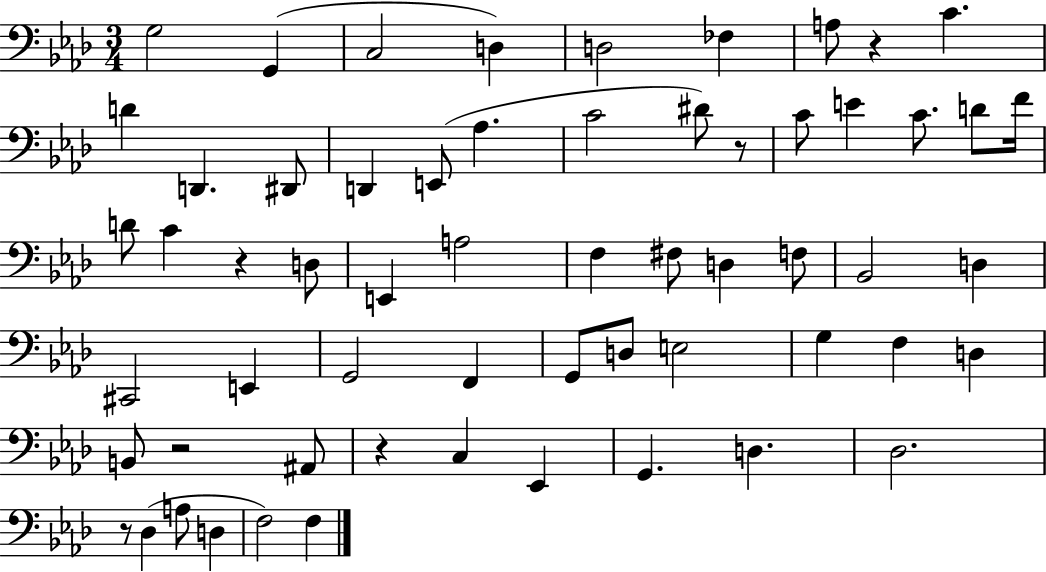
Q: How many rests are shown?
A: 6